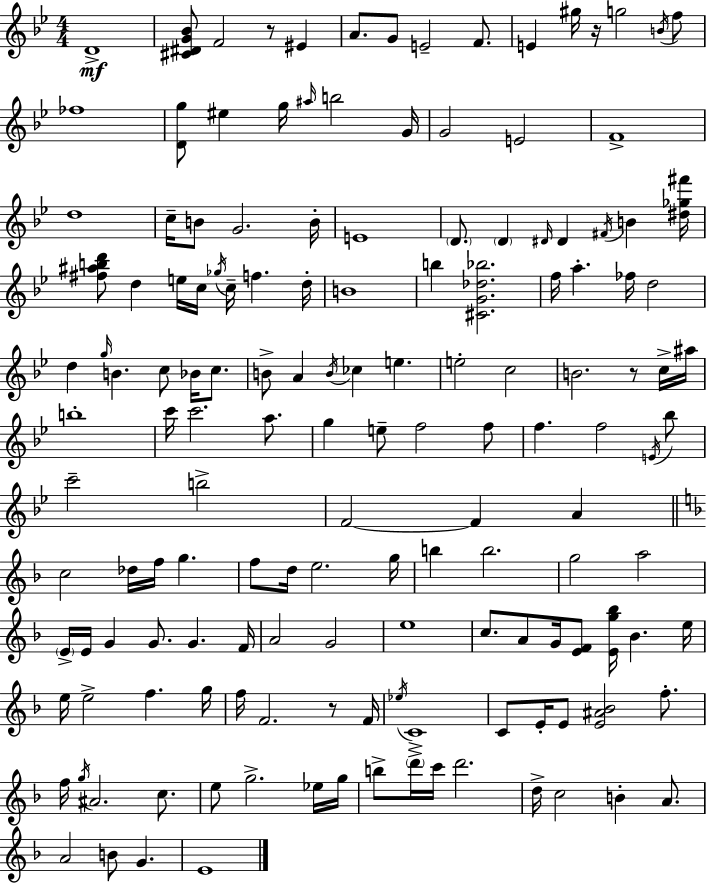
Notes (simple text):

D4/w [C#4,D#4,G4,Bb4]/e F4/h R/e E#4/q A4/e. G4/e E4/h F4/e. E4/q G#5/s R/s G5/h {B4/s} F5/e Fb5/w [D4,G5]/e E#5/q G5/s {A#5/s} B5/h G4/s G4/h E4/h F4/w D5/w C5/s B4/e G4/h. B4/s E4/w D4/e. D4/q {D#4/s} D#4/q {F#4/s} B4/q [D#5,Gb5,F#6]/s [F#5,A#5,B5,D6]/e D5/q E5/s C5/s {Gb5/s} C5/s F5/q. D5/s B4/w B5/q [C#4,G4,Db5,Bb5]/h. F5/s A5/q. Fb5/s D5/h D5/q {G5/s} B4/q. C5/e Bb4/s C5/e. B4/e A4/q {B4/s} Cb5/q E5/q. E5/h C5/h B4/h. R/e C5/s A#5/s B5/w C6/s C6/h. A5/e. G5/q E5/e F5/h F5/e F5/q. F5/h {E4/s} Bb5/e C6/h B5/h F4/h F4/q A4/q C5/h Db5/s F5/s G5/q. F5/e D5/s E5/h. G5/s B5/q B5/h. G5/h A5/h E4/s E4/s G4/q G4/e. G4/q. F4/s A4/h G4/h E5/w C5/e. A4/e G4/s [E4,F4]/e [E4,G5,Bb5]/s Bb4/q. E5/s E5/s E5/h F5/q. G5/s F5/s F4/h. R/e F4/s {Eb5/s} C4/w C4/e E4/s E4/e [E4,A#4,Bb4]/h F5/e. F5/s {G5/s} A#4/h. C5/e. E5/e G5/h. Eb5/s G5/s B5/e D6/s C6/s D6/h. D5/s C5/h B4/q A4/e. A4/h B4/e G4/q. E4/w